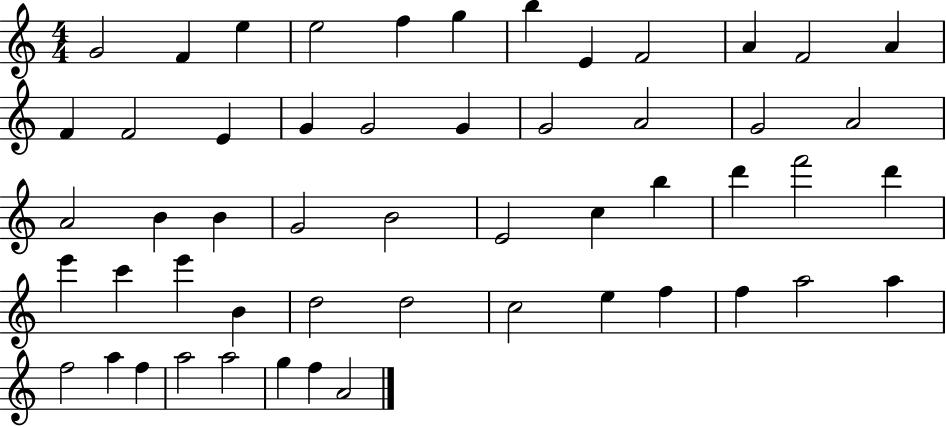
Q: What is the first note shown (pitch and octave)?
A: G4